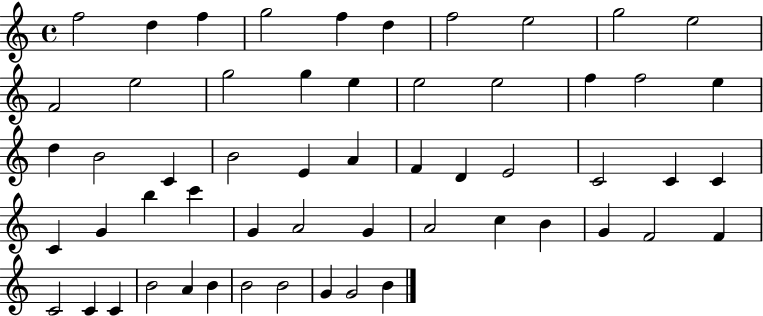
F5/h D5/q F5/q G5/h F5/q D5/q F5/h E5/h G5/h E5/h F4/h E5/h G5/h G5/q E5/q E5/h E5/h F5/q F5/h E5/q D5/q B4/h C4/q B4/h E4/q A4/q F4/q D4/q E4/h C4/h C4/q C4/q C4/q G4/q B5/q C6/q G4/q A4/h G4/q A4/h C5/q B4/q G4/q F4/h F4/q C4/h C4/q C4/q B4/h A4/q B4/q B4/h B4/h G4/q G4/h B4/q